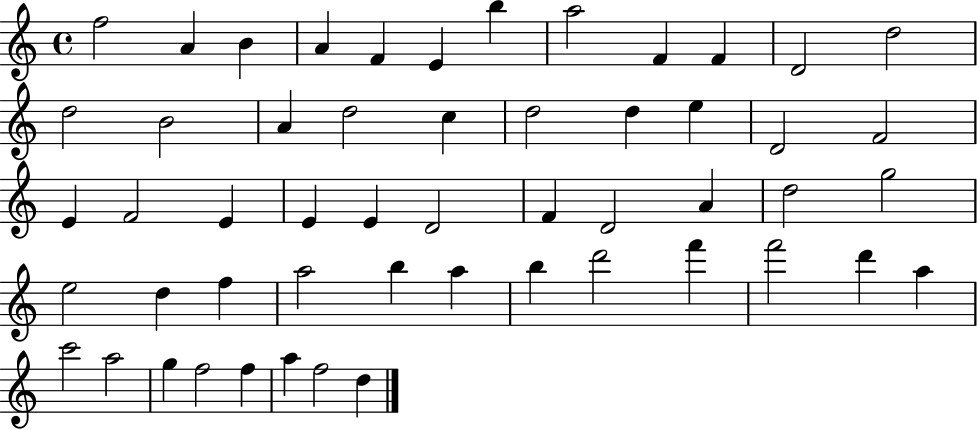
X:1
T:
M:C
L:1/8
K:C
f4 A2 B2 | A2 F2 E2 b2 | a4 F2 F2 | D4 d4 |
d4 B4 | A2 d4 c2 | d4 d2 e2 | D4 F4 |
E2 F4 E2 | E2 E2 D4 | F2 D4 A2 | d4 g4 |
e4 d2 f2 | a4 b2 a2 | b2 d'4 f'2 | f'4 d'2 a2 |
c'4 a4 | g2 f4 f2 | a2 f4 d2 |]